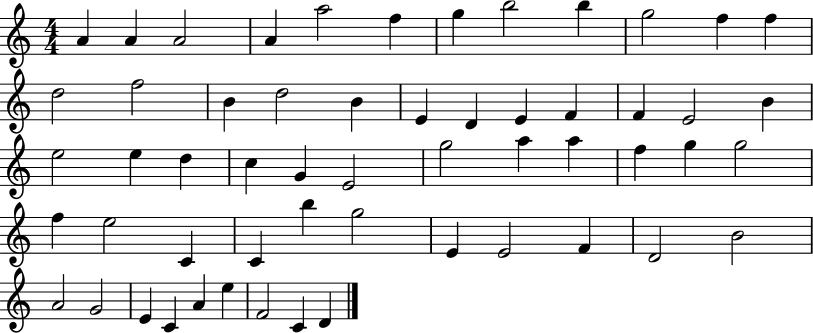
{
  \clef treble
  \numericTimeSignature
  \time 4/4
  \key c \major
  a'4 a'4 a'2 | a'4 a''2 f''4 | g''4 b''2 b''4 | g''2 f''4 f''4 | \break d''2 f''2 | b'4 d''2 b'4 | e'4 d'4 e'4 f'4 | f'4 e'2 b'4 | \break e''2 e''4 d''4 | c''4 g'4 e'2 | g''2 a''4 a''4 | f''4 g''4 g''2 | \break f''4 e''2 c'4 | c'4 b''4 g''2 | e'4 e'2 f'4 | d'2 b'2 | \break a'2 g'2 | e'4 c'4 a'4 e''4 | f'2 c'4 d'4 | \bar "|."
}